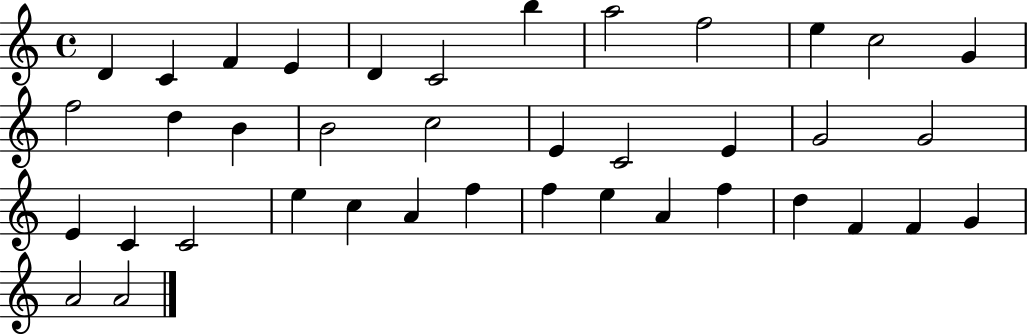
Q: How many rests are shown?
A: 0